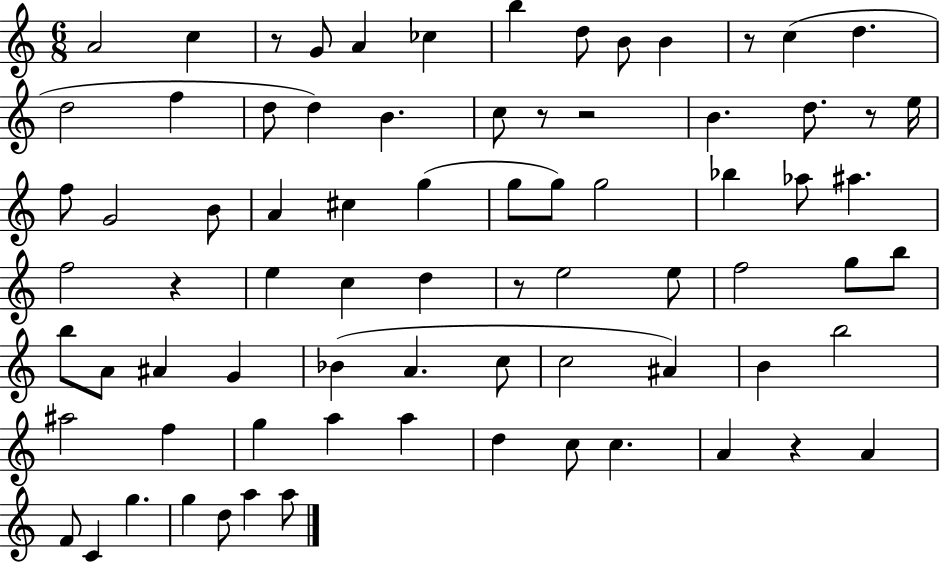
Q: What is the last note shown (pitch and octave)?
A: A5